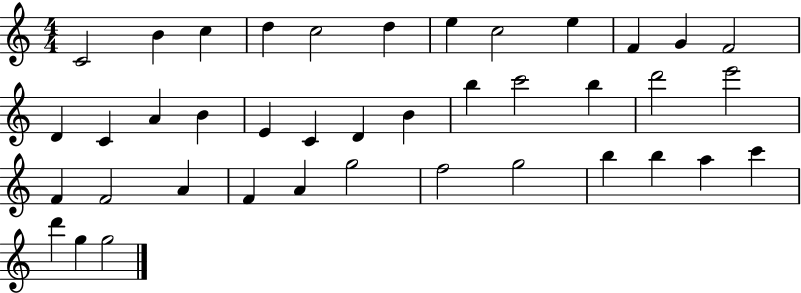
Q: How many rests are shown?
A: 0